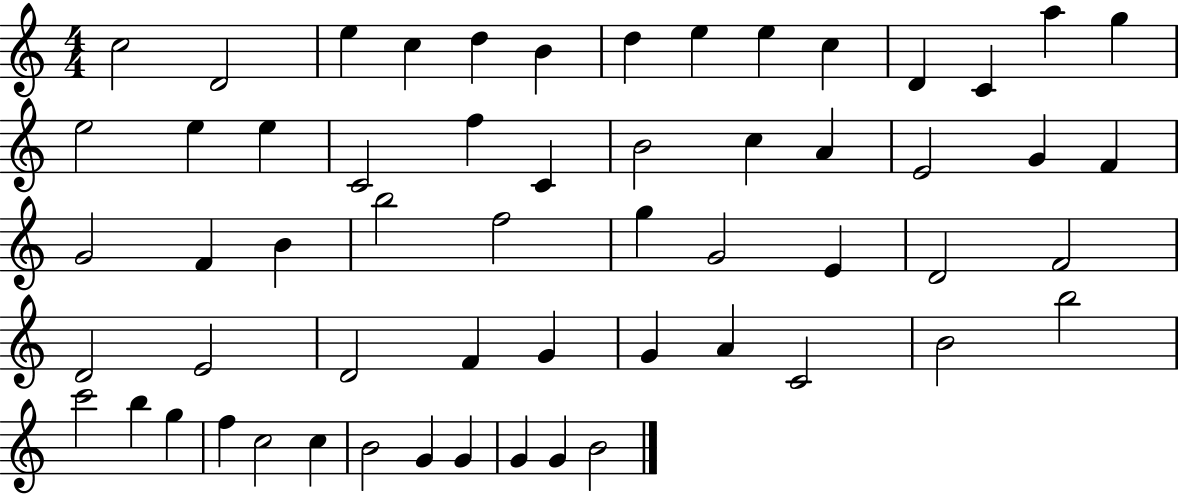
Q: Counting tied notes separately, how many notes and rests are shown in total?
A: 58